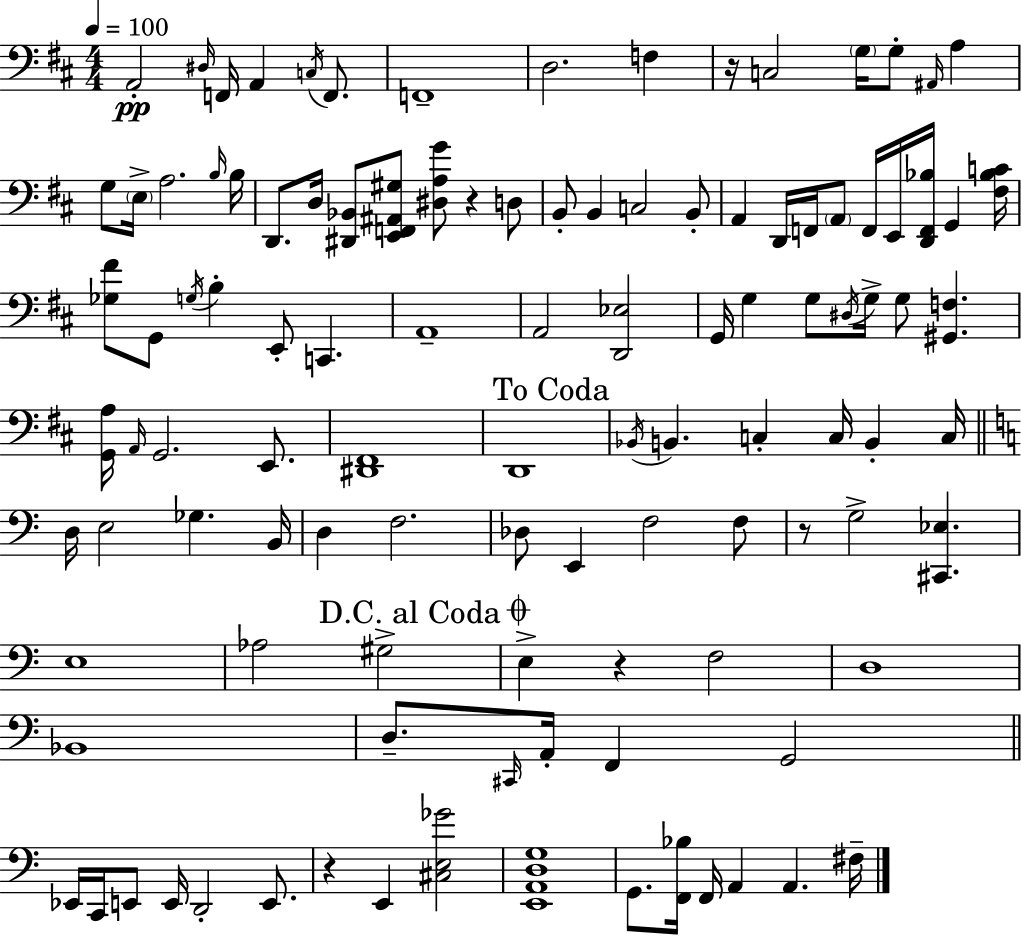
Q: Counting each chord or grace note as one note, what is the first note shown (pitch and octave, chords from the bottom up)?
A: A2